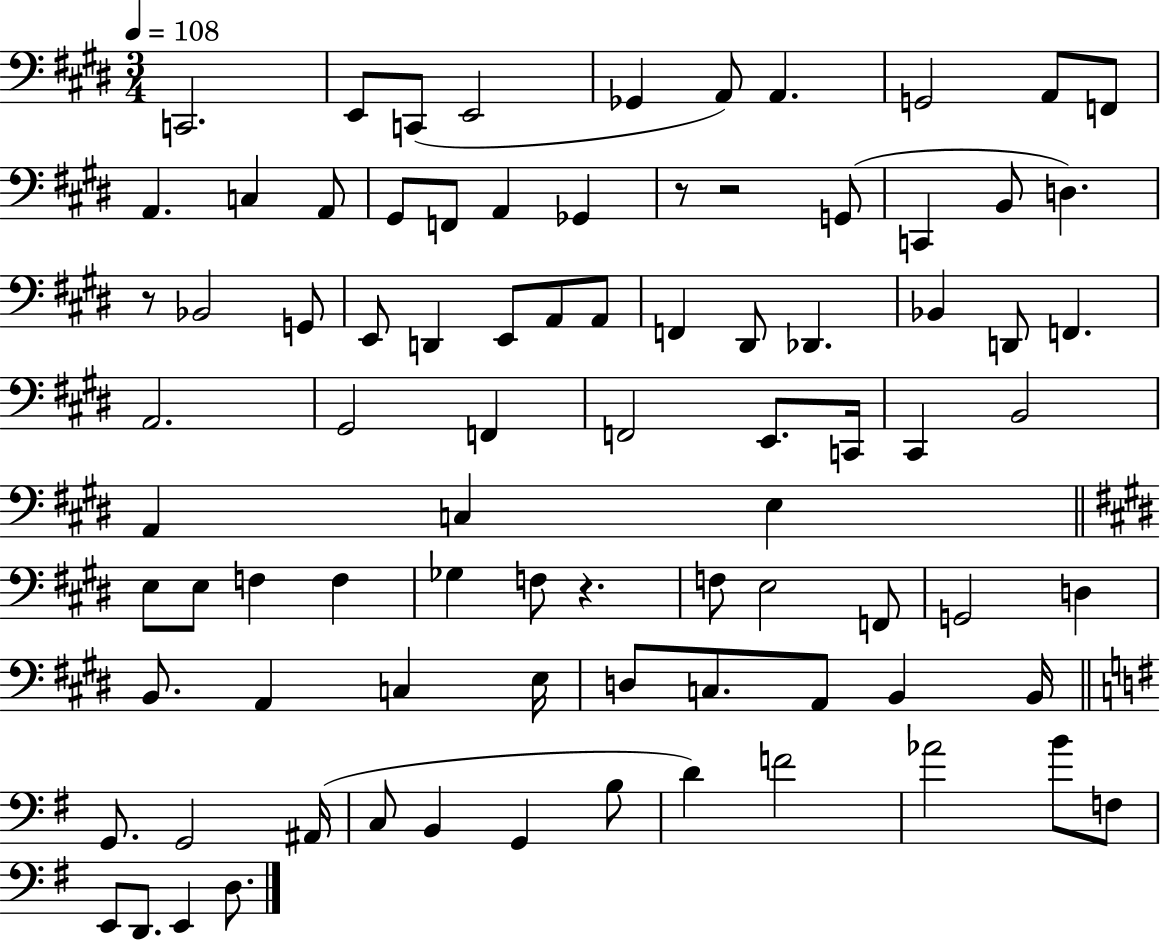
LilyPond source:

{
  \clef bass
  \numericTimeSignature
  \time 3/4
  \key e \major
  \tempo 4 = 108
  c,2. | e,8 c,8( e,2 | ges,4 a,8) a,4. | g,2 a,8 f,8 | \break a,4. c4 a,8 | gis,8 f,8 a,4 ges,4 | r8 r2 g,8( | c,4 b,8 d4.) | \break r8 bes,2 g,8 | e,8 d,4 e,8 a,8 a,8 | f,4 dis,8 des,4. | bes,4 d,8 f,4. | \break a,2. | gis,2 f,4 | f,2 e,8. c,16 | cis,4 b,2 | \break a,4 c4 e4 | \bar "||" \break \key e \major e8 e8 f4 f4 | ges4 f8 r4. | f8 e2 f,8 | g,2 d4 | \break b,8. a,4 c4 e16 | d8 c8. a,8 b,4 b,16 | \bar "||" \break \key g \major g,8. g,2 ais,16( | c8 b,4 g,4 b8 | d'4) f'2 | aes'2 b'8 f8 | \break e,8 d,8. e,4 d8. | \bar "|."
}